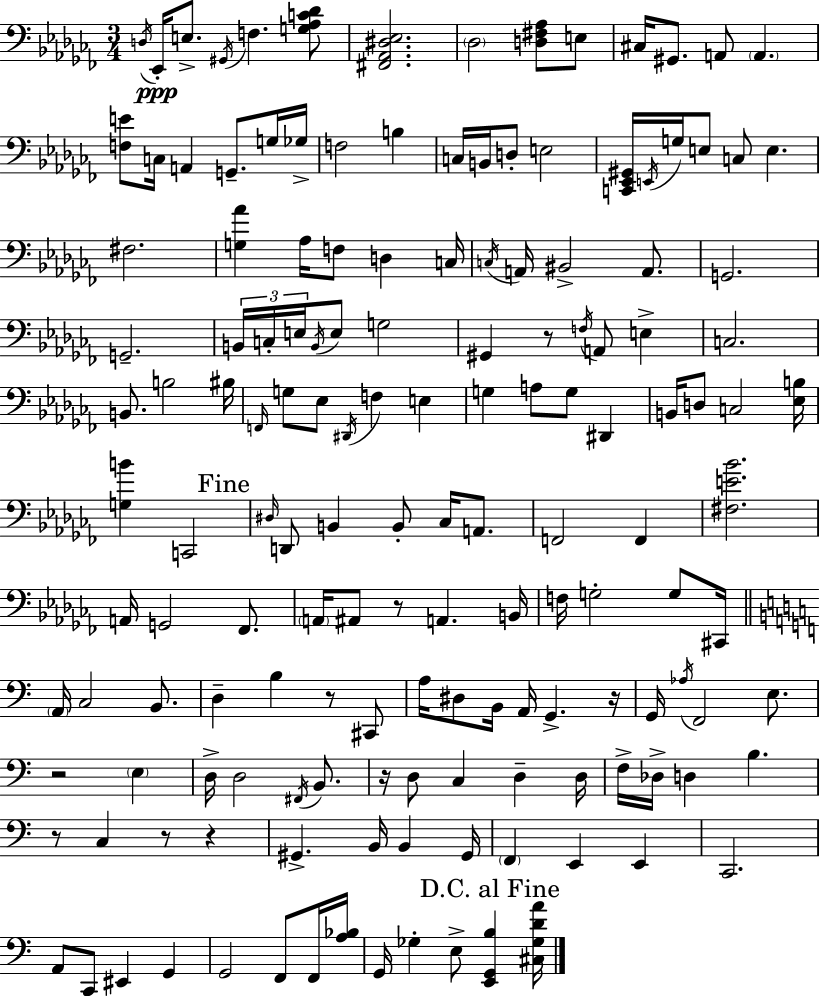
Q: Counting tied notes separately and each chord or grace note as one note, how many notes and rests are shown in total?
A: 153